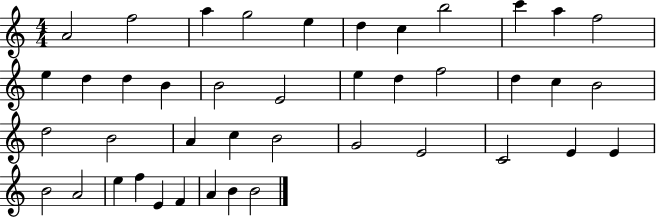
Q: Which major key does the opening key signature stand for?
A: C major